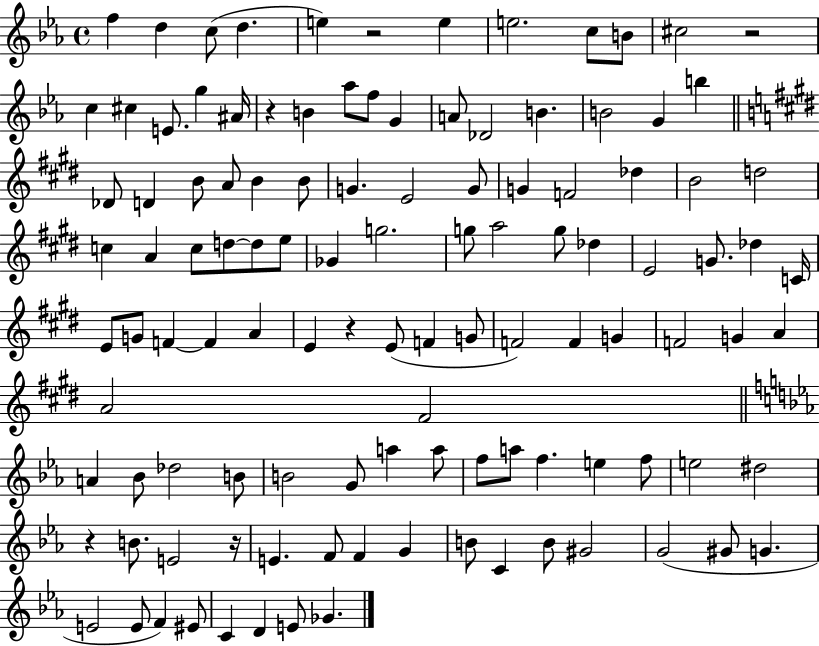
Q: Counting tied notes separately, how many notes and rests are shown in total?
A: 114